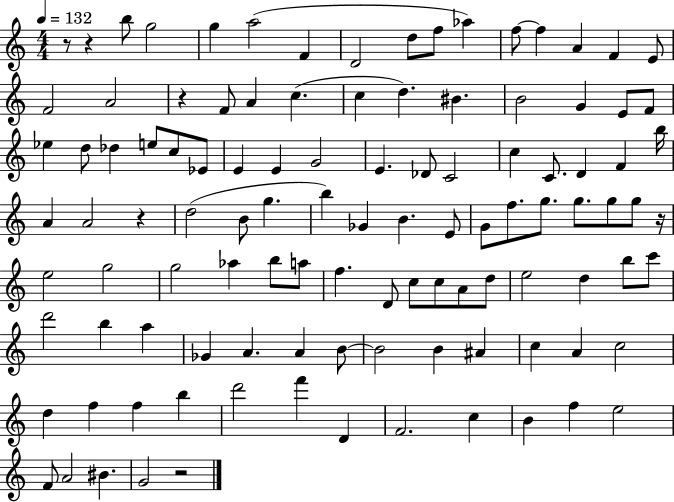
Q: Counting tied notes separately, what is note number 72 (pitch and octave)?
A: D5